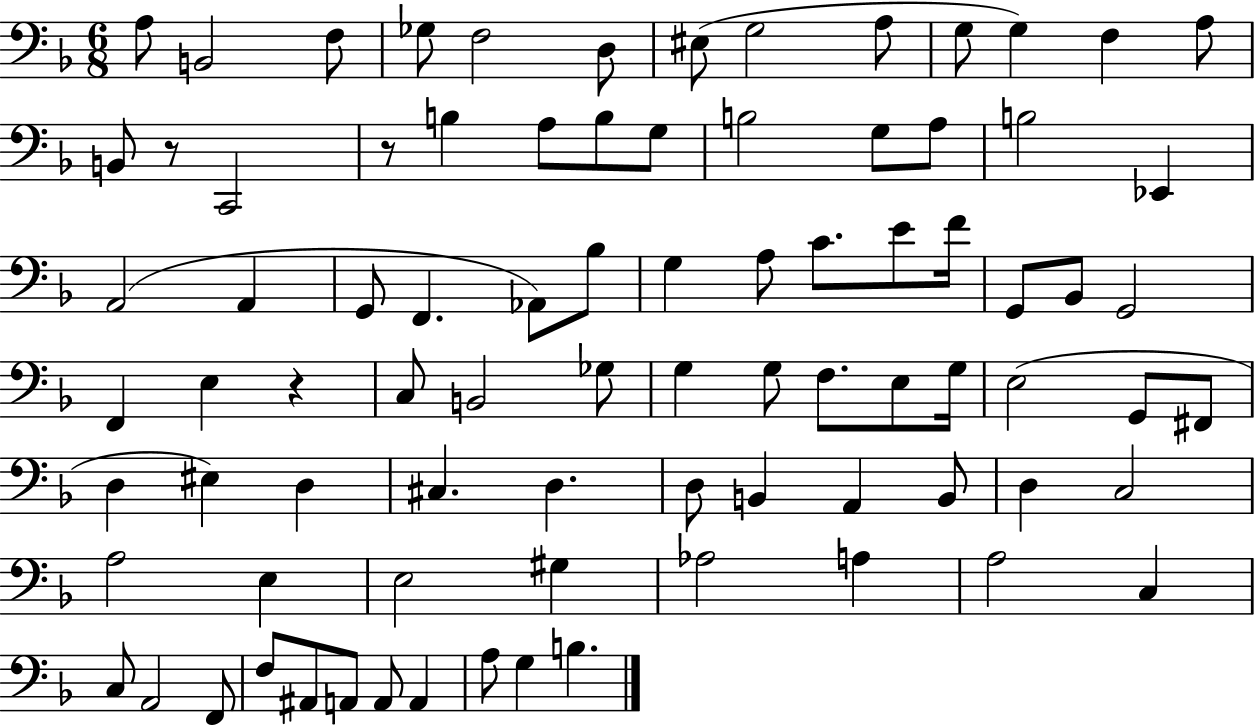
A3/e B2/h F3/e Gb3/e F3/h D3/e E#3/e G3/h A3/e G3/e G3/q F3/q A3/e B2/e R/e C2/h R/e B3/q A3/e B3/e G3/e B3/h G3/e A3/e B3/h Eb2/q A2/h A2/q G2/e F2/q. Ab2/e Bb3/e G3/q A3/e C4/e. E4/e F4/s G2/e Bb2/e G2/h F2/q E3/q R/q C3/e B2/h Gb3/e G3/q G3/e F3/e. E3/e G3/s E3/h G2/e F#2/e D3/q E#3/q D3/q C#3/q. D3/q. D3/e B2/q A2/q B2/e D3/q C3/h A3/h E3/q E3/h G#3/q Ab3/h A3/q A3/h C3/q C3/e A2/h F2/e F3/e A#2/e A2/e A2/e A2/q A3/e G3/q B3/q.